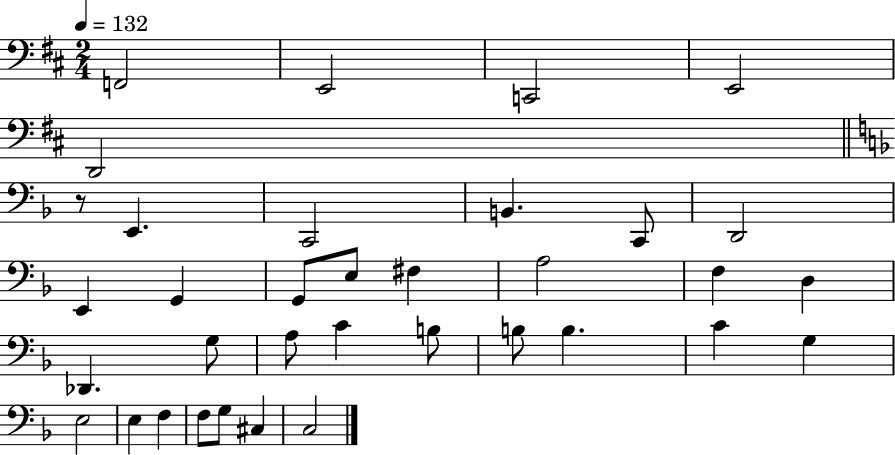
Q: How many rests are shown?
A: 1